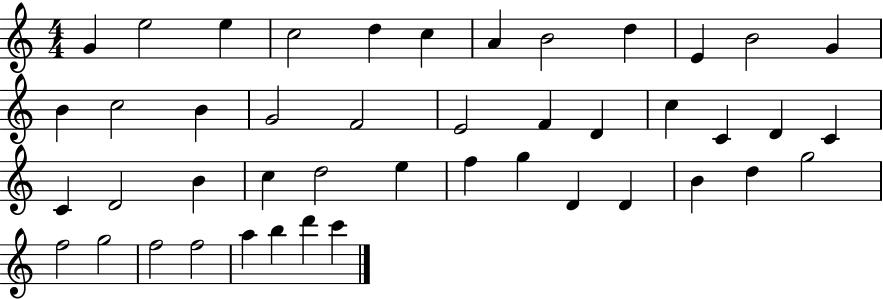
X:1
T:
M:4/4
L:1/8
K:C
G2 e4 e2 | c4 d2 c2 | A2 B4 d2 | E2 B4 G2 |
B2 c4 B2 | G4 F4 | E4 F2 D2 | c2 C2 D2 C2 |
C2 D4 B2 | c2 d4 e2 | f2 g2 D2 D2 | B2 d2 g4 |
f4 g4 | f4 f4 | a2 b2 d'2 c'2 |]